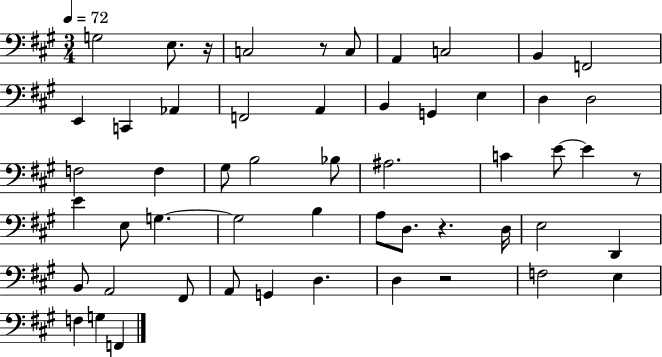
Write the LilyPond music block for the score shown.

{
  \clef bass
  \numericTimeSignature
  \time 3/4
  \key a \major
  \tempo 4 = 72
  g2 e8. r16 | c2 r8 c8 | a,4 c2 | b,4 f,2 | \break e,4 c,4 aes,4 | f,2 a,4 | b,4 g,4 e4 | d4 d2 | \break f2 f4 | gis8 b2 bes8 | ais2. | c'4 e'8~ e'4 r8 | \break e'4 e8 g4.~ | g2 b4 | a8 d8. r4. d16 | e2 d,4 | \break b,8 a,2 fis,8 | a,8 g,4 d4. | d4 r2 | f2 e4 | \break f4 g4 f,4 | \bar "|."
}